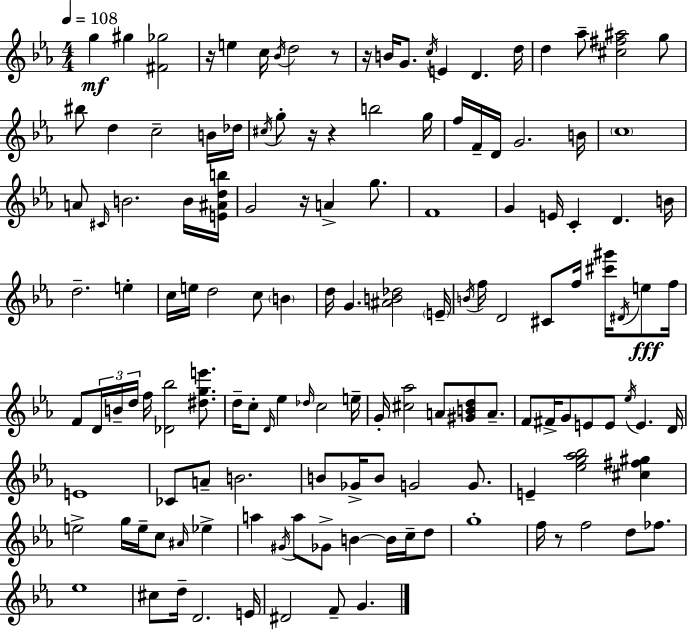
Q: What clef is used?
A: treble